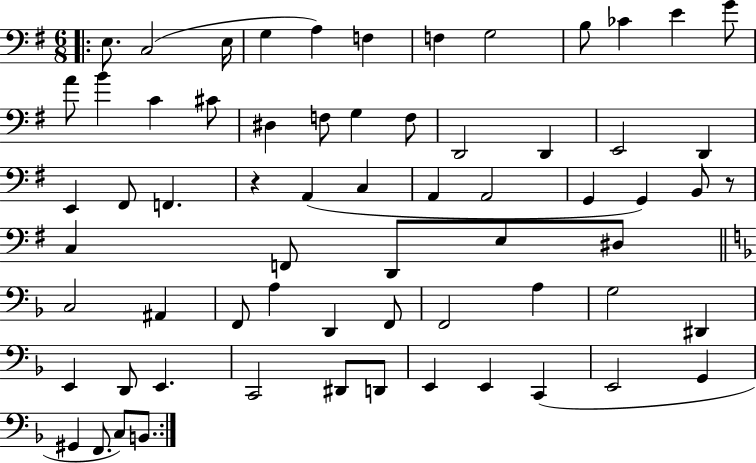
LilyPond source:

{
  \clef bass
  \numericTimeSignature
  \time 6/8
  \key g \major
  \repeat volta 2 { \bar ".|:" e8. c2( e16 | g4 a4) f4 | f4 g2 | b8 ces'4 e'4 g'8 | \break a'8 b'4 c'4 cis'8 | dis4 f8 g4 f8 | d,2 d,4 | e,2 d,4 | \break e,4 fis,8 f,4. | r4 a,4( c4 | a,4 a,2 | g,4 g,4) b,8 r8 | \break c4 f,8 d,8 e8 dis8 | \bar "||" \break \key d \minor c2 ais,4 | f,8 a4 d,4 f,8 | f,2 a4 | g2 dis,4 | \break e,4 d,8 e,4. | c,2 dis,8 d,8 | e,4 e,4 c,4( | e,2 g,4 | \break gis,4 f,8. c8) b,8. | }
}